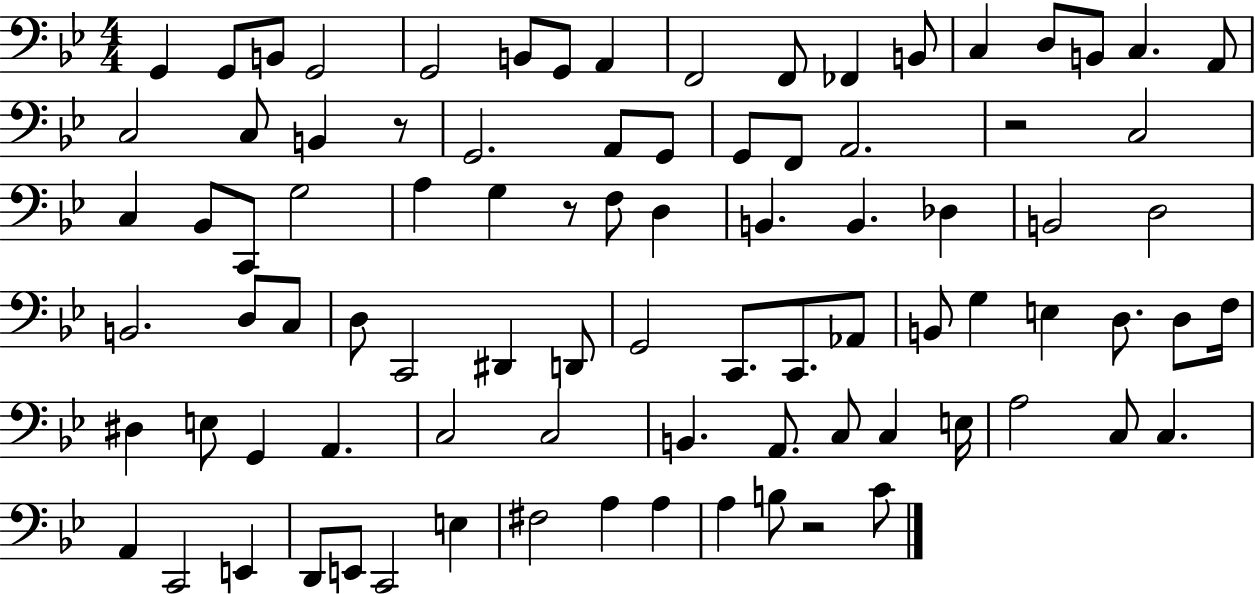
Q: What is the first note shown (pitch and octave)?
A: G2